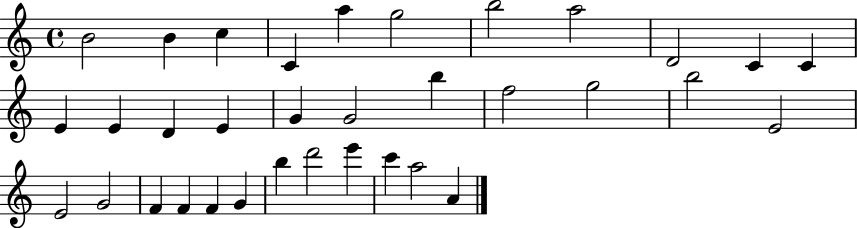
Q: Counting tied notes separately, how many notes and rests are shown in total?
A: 34